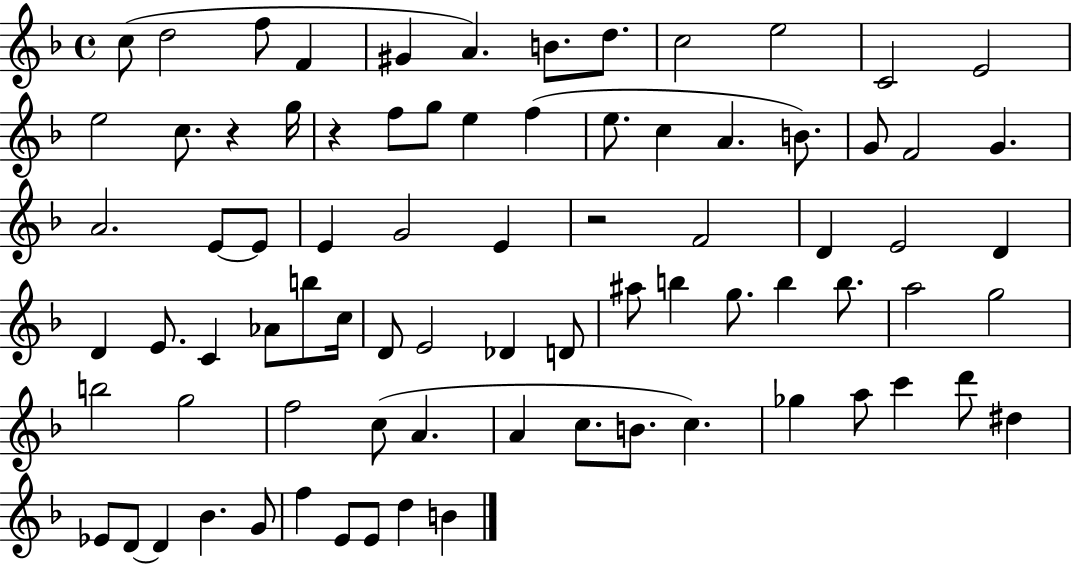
X:1
T:
M:C
L:1/8
K:F
(c d4 f F2 | ^G2 A3) =B3/2 d3/2 | c4 e4 | C4 E4 |
e4 c3/2 z2 g/2 | z2 f g e2 (f2 | e3/2 c2 A3 =B3/2) | G F4 G3 |
A6 E- E | E2 G4 E2 | z4 F4 | D2 E4 D2 |
D2 E3/2 C2 _A =b c/2 | D E4 _D2 =D | ^a =b2 g3/2 =b2 =b3/2 | a4 g4 |
=b4 g4 | f4 (c A3 | A2 c3/2 =B3/2 c3) | _g2 a c'2 d' ^d2 |
_E D- D2 B3 G | f2 E E d2 =B2 |]